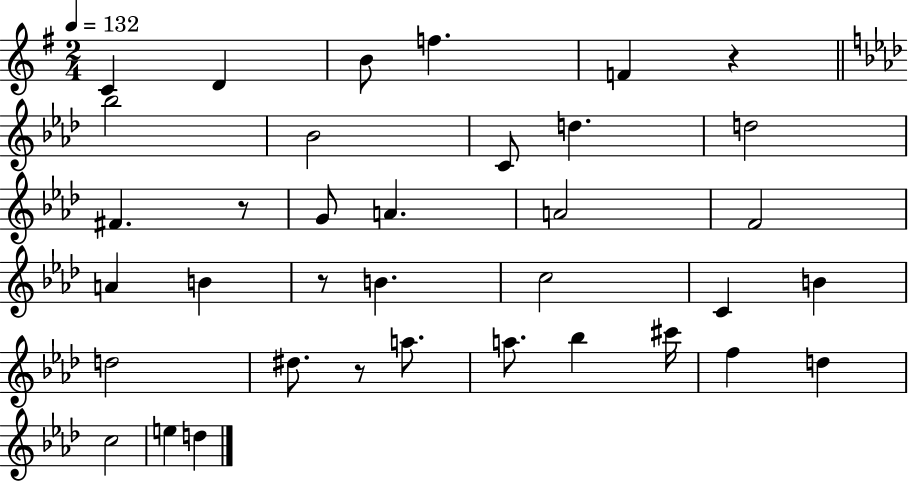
C4/q D4/q B4/e F5/q. F4/q R/q Bb5/h Bb4/h C4/e D5/q. D5/h F#4/q. R/e G4/e A4/q. A4/h F4/h A4/q B4/q R/e B4/q. C5/h C4/q B4/q D5/h D#5/e. R/e A5/e. A5/e. Bb5/q C#6/s F5/q D5/q C5/h E5/q D5/q